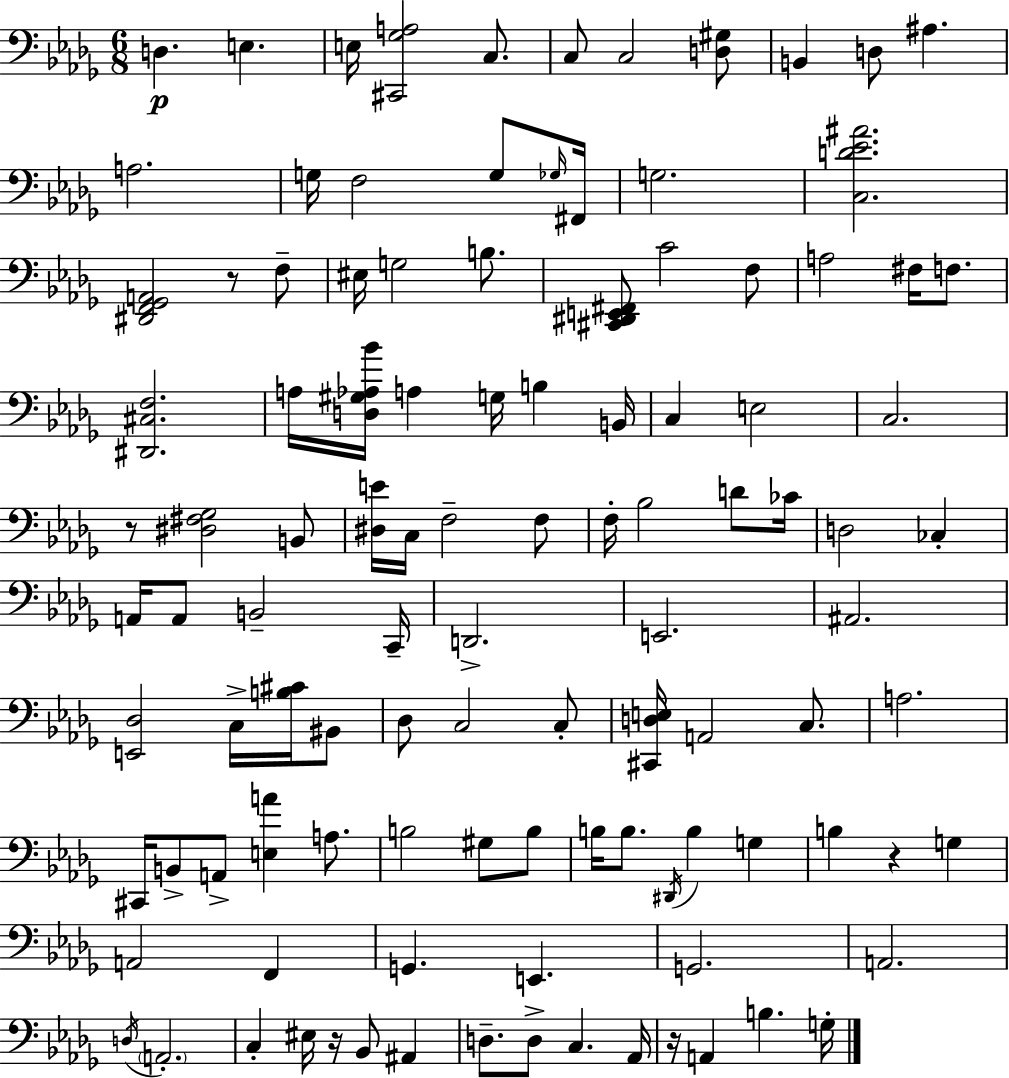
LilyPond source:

{
  \clef bass
  \numericTimeSignature
  \time 6/8
  \key bes \minor
  d4.\p e4. | e16 <cis, ges a>2 c8. | c8 c2 <d gis>8 | b,4 d8 ais4. | \break a2. | g16 f2 g8 \grace { ges16 } fis,16 | g2. | <c d' ees' ais'>2. | \break <dis, f, ges, a,>2 r8 f8-- | eis16 g2 b8. | <cis, dis, e, fis,>8 c'2 f8 | a2 fis16 f8. | \break <dis, cis f>2. | a16 <d gis aes bes'>16 a4 g16 b4 b,16 | c4 e2 | c2. | \break r8 <dis fis ges>2 b,8 | <dis e'>16 c16 f2-- f8 | f16-. bes2 d'8 ces'16 | d2 ces4-. | \break a,16 a,8 b,2-- c,16-- | d,2.-> | e,2. | ais,2. | \break <e, des>2 c16-> <b cis'>16 bis,8 | des8 c2 c8-. | <cis, d e>16 a,2 c8. | a2. | \break cis,16 b,8-> a,8-> <e a'>4 a8. | b2 gis8 b8 | b16 b8. \acciaccatura { dis,16 } b4 g4 | b4 r4 g4 | \break a,2 f,4 | g,4. e,4. | g,2. | a,2. | \break \acciaccatura { d16 } \parenthesize a,2.-. | c4-. eis16 r16 bes,8 ais,4 | d8.-- d8-> c4. aes,16 | r16 a,4 b4. g16-. | \break \bar "|."
}